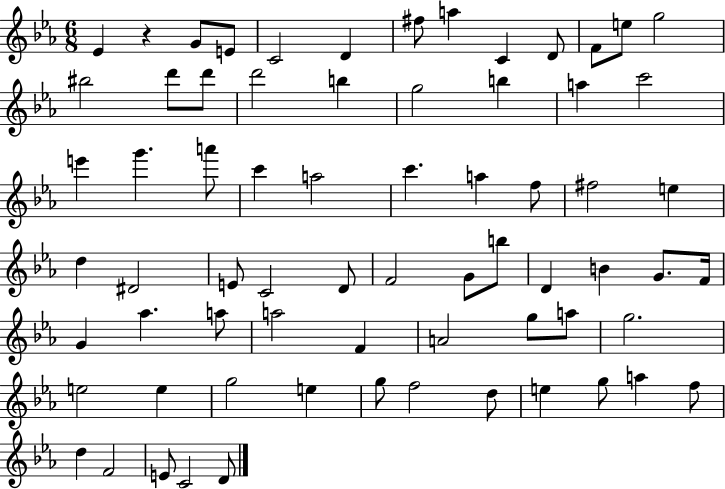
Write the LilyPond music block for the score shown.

{
  \clef treble
  \numericTimeSignature
  \time 6/8
  \key ees \major
  ees'4 r4 g'8 e'8 | c'2 d'4 | fis''8 a''4 c'4 d'8 | f'8 e''8 g''2 | \break bis''2 d'''8 d'''8 | d'''2 b''4 | g''2 b''4 | a''4 c'''2 | \break e'''4 g'''4. a'''8 | c'''4 a''2 | c'''4. a''4 f''8 | fis''2 e''4 | \break d''4 dis'2 | e'8 c'2 d'8 | f'2 g'8 b''8 | d'4 b'4 g'8. f'16 | \break g'4 aes''4. a''8 | a''2 f'4 | a'2 g''8 a''8 | g''2. | \break e''2 e''4 | g''2 e''4 | g''8 f''2 d''8 | e''4 g''8 a''4 f''8 | \break d''4 f'2 | e'8 c'2 d'8 | \bar "|."
}